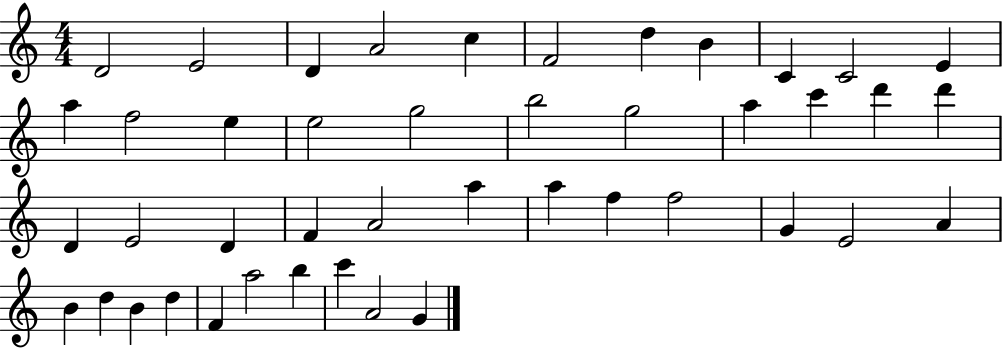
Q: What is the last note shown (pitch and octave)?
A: G4